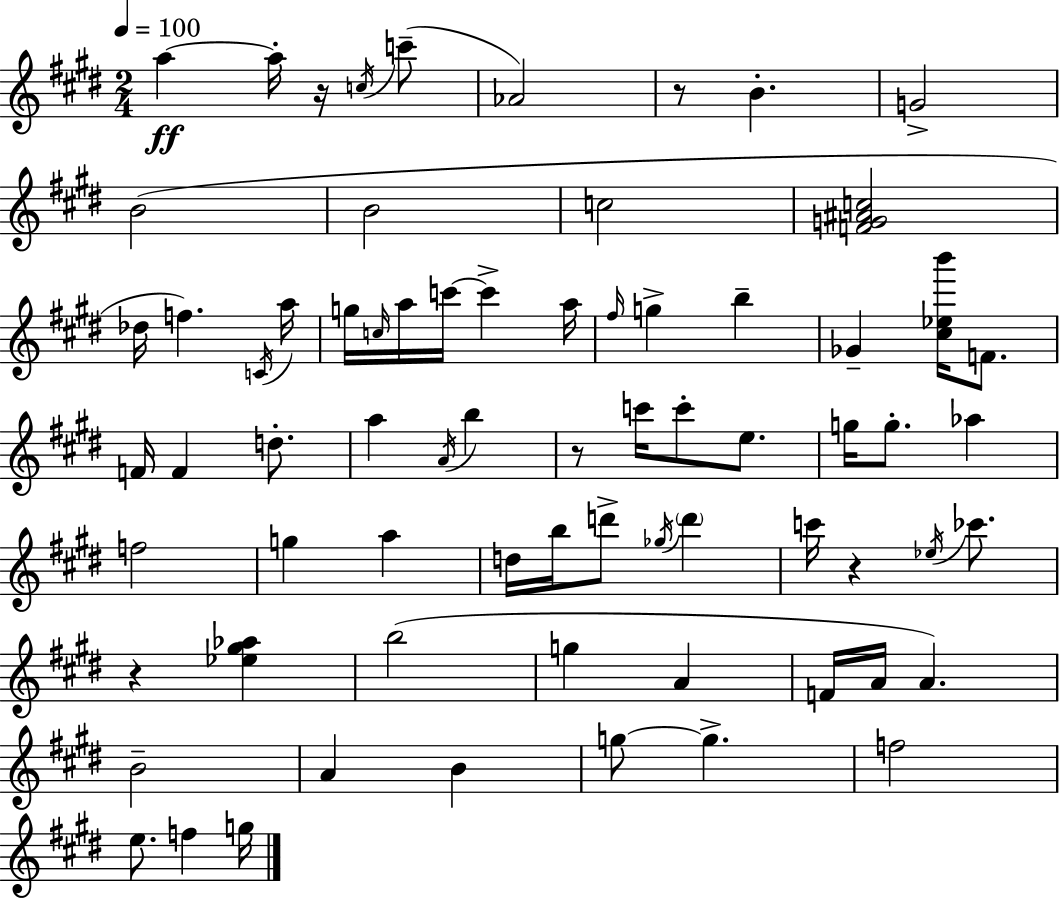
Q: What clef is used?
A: treble